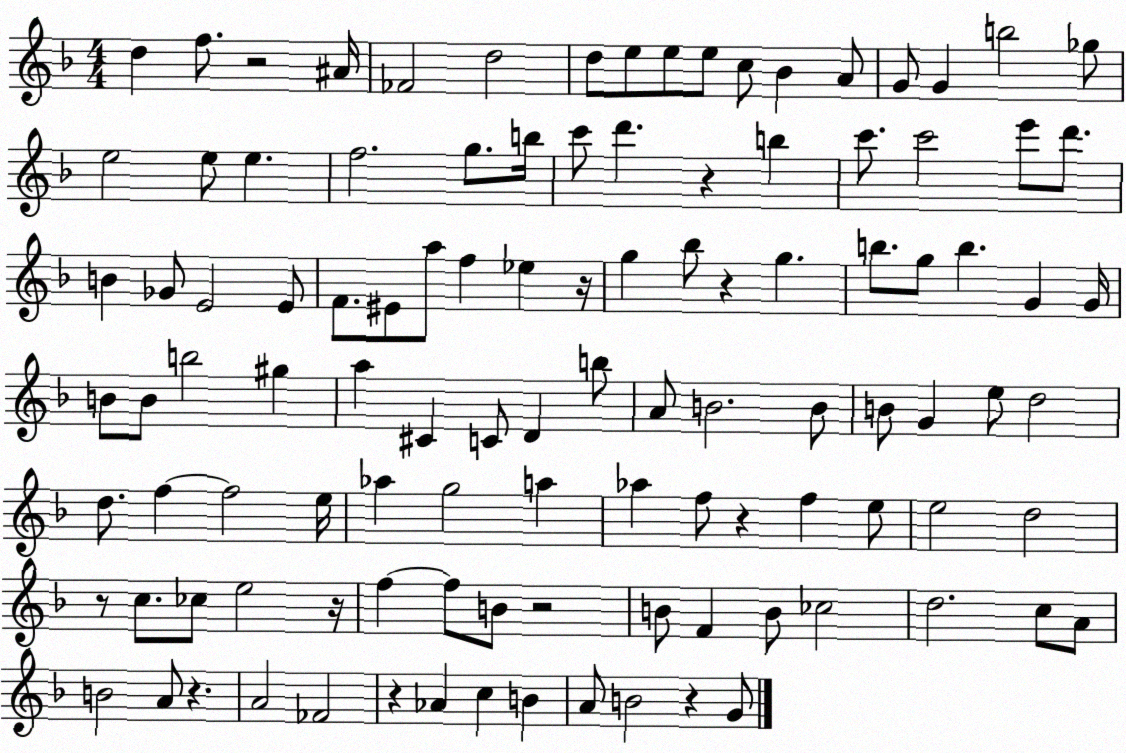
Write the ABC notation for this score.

X:1
T:
M:4/4
L:1/8
K:F
d2 f3/2 z4 ^A/2 | _F4 d4 | d e e e c B2 A | G G2 =b4 _g |
e4 e e3 | f6 g3/2 =b/2 | c' d'3 z2 =b2 | c'3/2 c'4 e' d'3/2 |
=B2 _G E4 E | F3/2 ^E a f2 _e2 z/2 | g2 b z2 g3 | =b3/2 g =b3 G2 G/2 |
=B =B =b4 ^g2 | a2 ^C2 =C D2 =b | A =B6 =B | =B G2 e d4 |
d3/2 f2- f4 e/2 | _a2 g4 =a2 | _a2 f z2 f2 e | e4 d4 |
z c3/2 _c e4 z/2 | f2- f =B z4 | =B F2 =B _c4 | d6 c A |
=B4 A z3 | A4 _F4 | z2 _A2 c2 =B2 | A =B4 z2 G |]